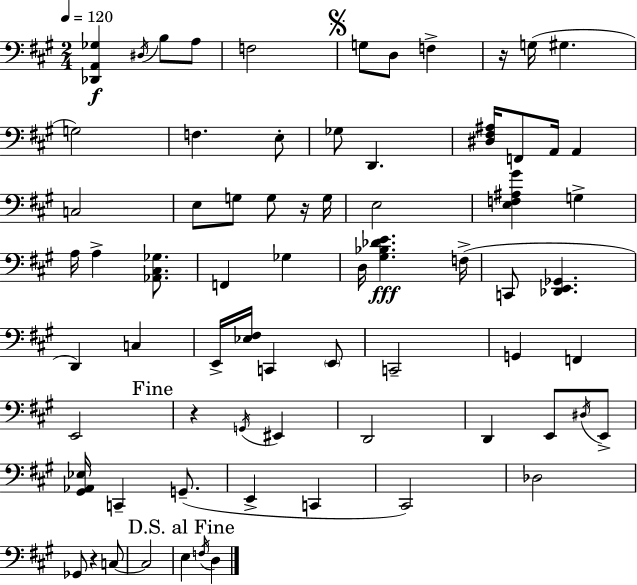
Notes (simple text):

[Db2,A2,Gb3]/q {D#3/s} B3/e A3/e F3/h G3/e D3/e F3/q R/s G3/s G#3/q. G3/h F3/q. E3/e Gb3/e D2/q. [D#3,F#3,A#3]/s F2/e A2/s A2/q C3/h E3/e G3/e G3/e R/s G3/s E3/h [E3,F3,A#3,G#4]/q G3/q A3/s A3/q [Ab2,C#3,Gb3]/e. F2/q Gb3/q D3/s [G#3,Bb3,Db4,E4]/q. F3/s C2/e [Db2,E2,Gb2]/q. D2/q C3/q E2/s [Eb3,F#3]/s C2/q E2/e C2/h G2/q F2/q E2/h R/q {G2/s} E#2/q D2/h D2/q E2/e {D#3/s} E2/e [G#2,Ab2,Eb3]/s C2/q G2/e. E2/q C2/q C#2/h Db3/h Gb2/e R/q C3/e C3/h E3/q {F3/s} D3/q